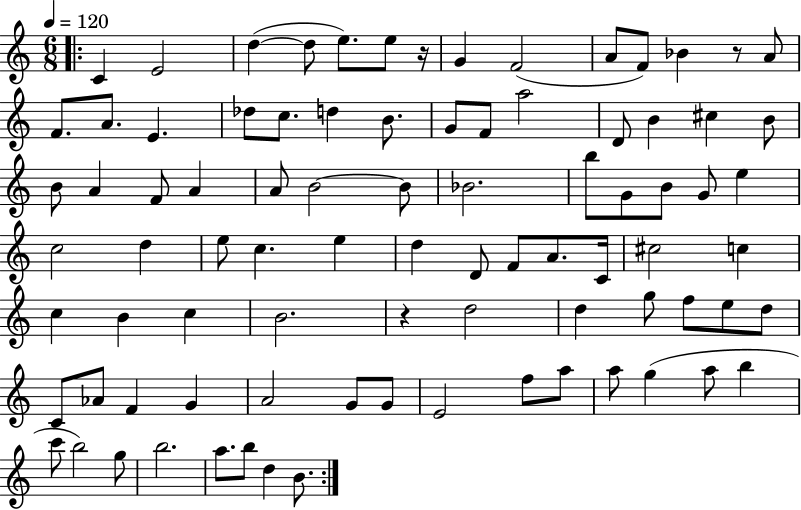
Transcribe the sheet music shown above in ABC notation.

X:1
T:
M:6/8
L:1/8
Q:1/4=120
K:C
|: C2 E4 | (d2- d e3/2) e z/2 | G2 (F4 | A F) _B2 z A |
F3/2 A3/2 E3 | _d c3/2 =d2 B3/2 | G F a4 | D B2 ^c2 B |
B A2 F A2 | A B4- B | _B6 | b G B G e2 |
c4 d2 | e c3 e2 | d2 D F A3/2 C/2 | ^c4 =c2 |
c2 B2 c2 | B6 | z2 d4 | d2 g f e d |
C _A F2 G2 | A4 G G | E4 f a | a (g2 a b2 |
c' b4) g | b6 | a3/2 b d2 B3/2 :|